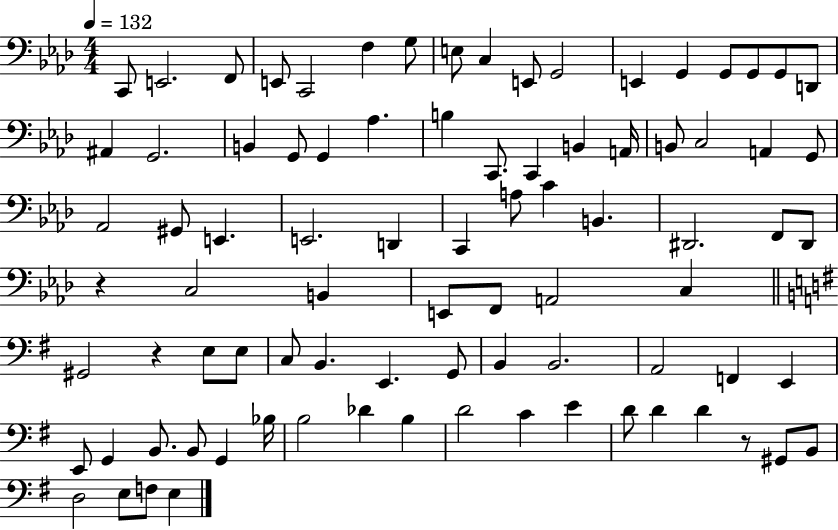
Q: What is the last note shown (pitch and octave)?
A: E3